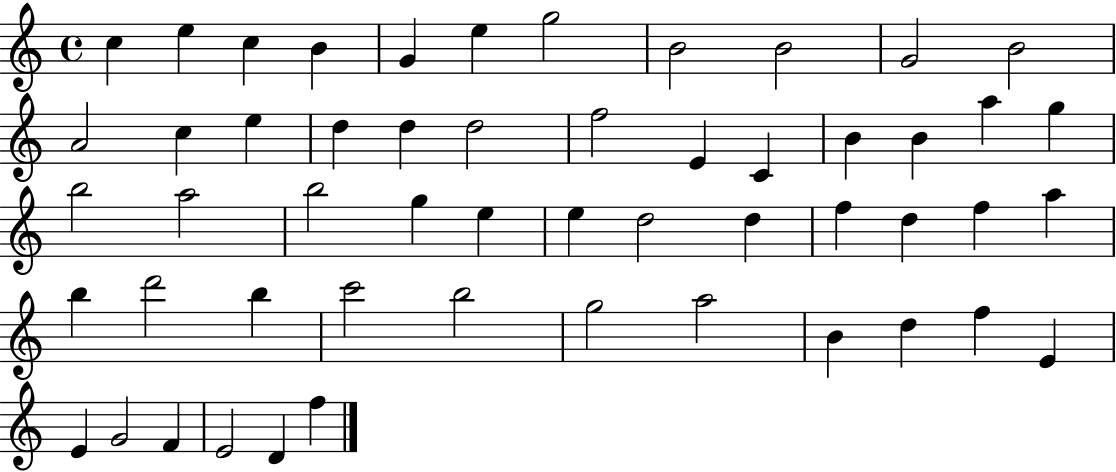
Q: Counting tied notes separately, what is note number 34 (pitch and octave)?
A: D5